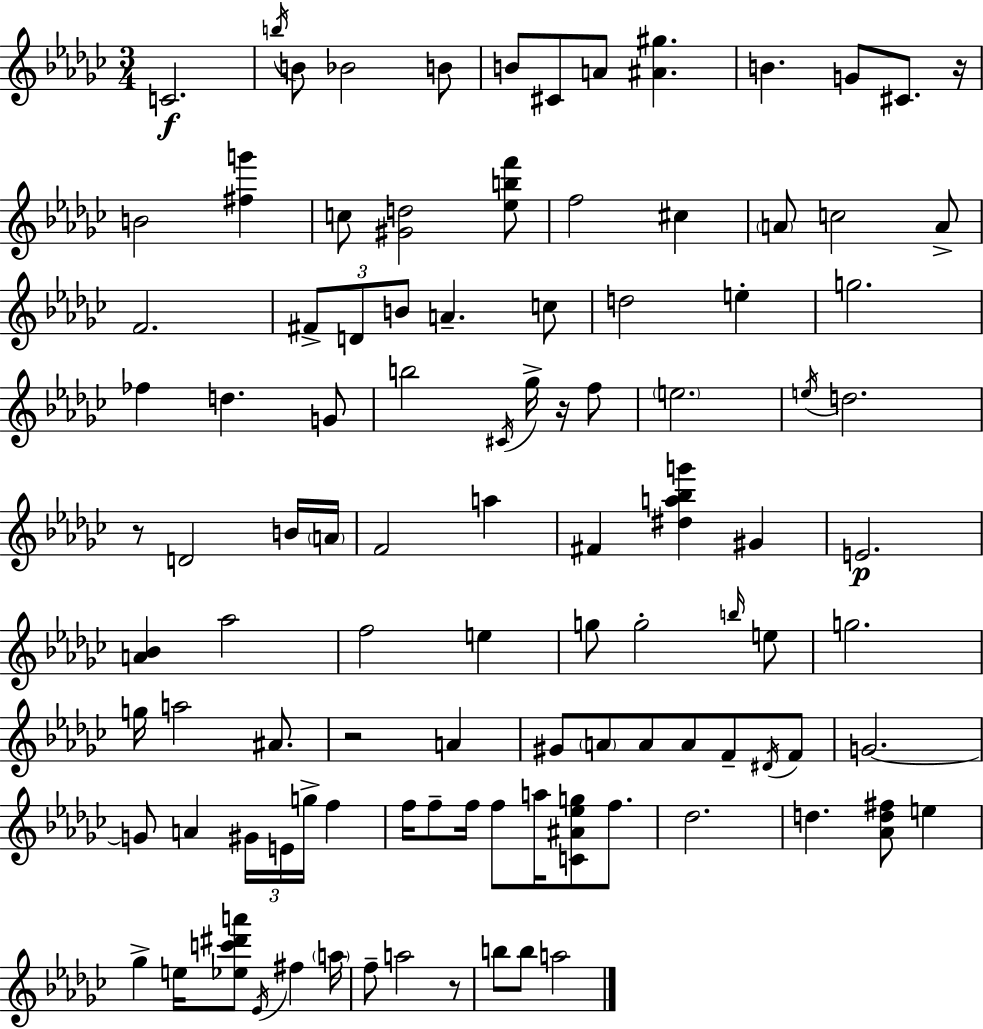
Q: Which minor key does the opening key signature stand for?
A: Eb minor